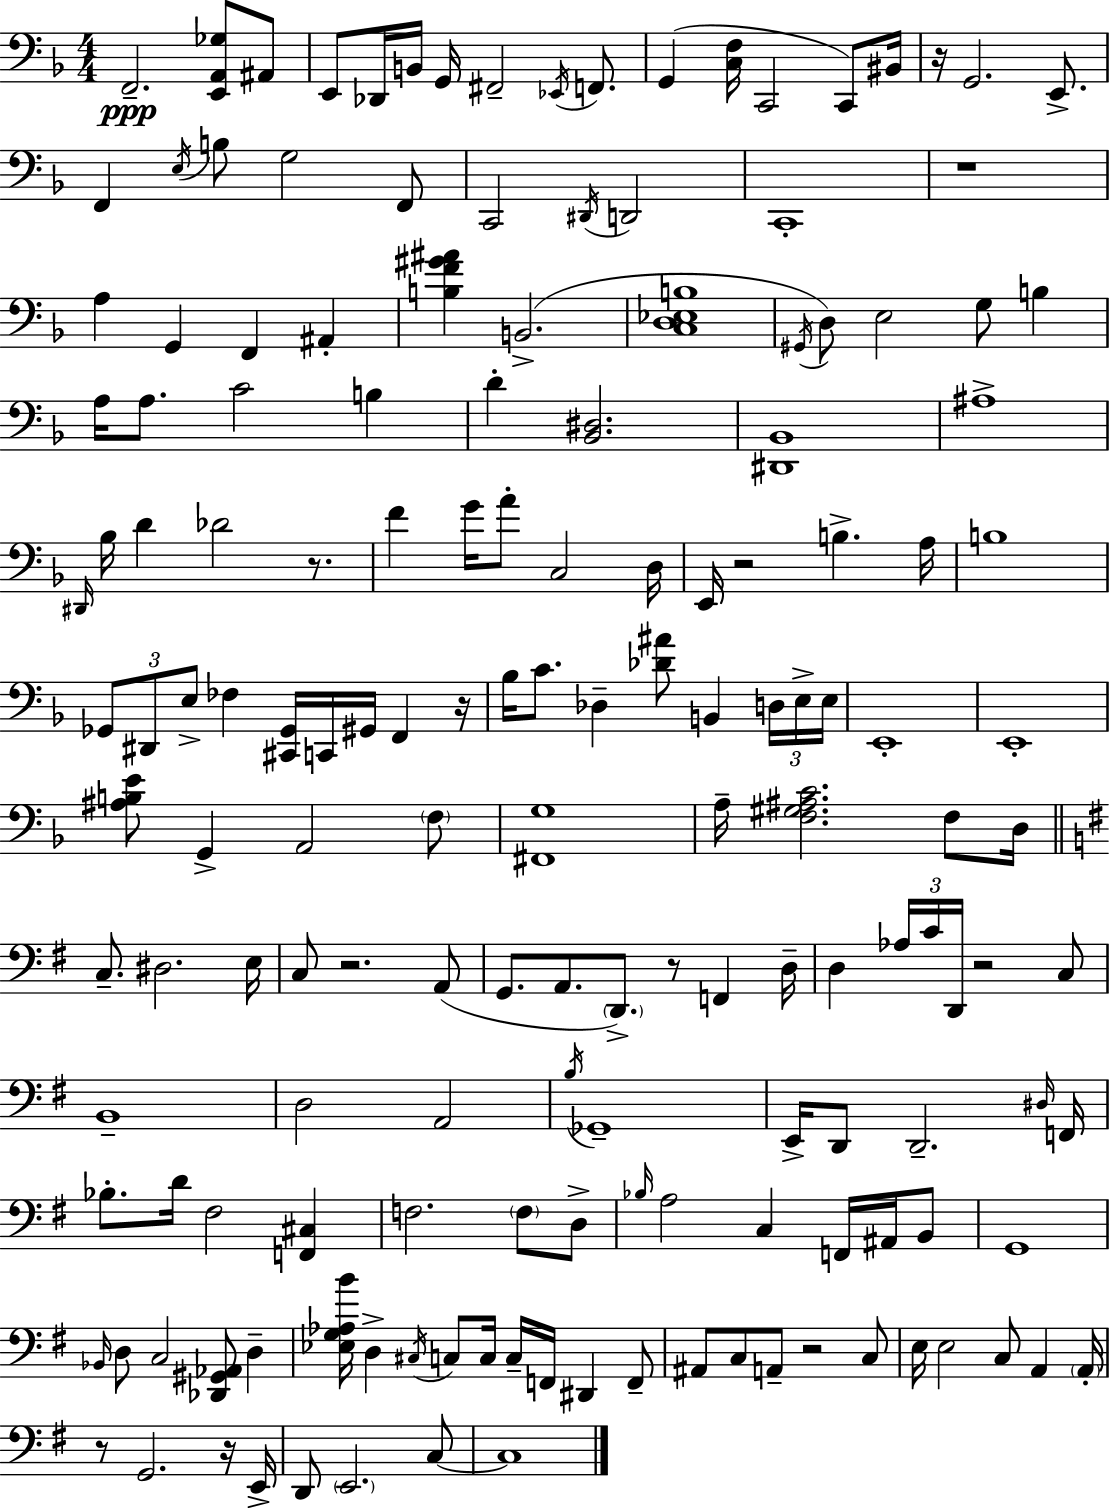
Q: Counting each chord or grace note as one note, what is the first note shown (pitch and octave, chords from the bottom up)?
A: F2